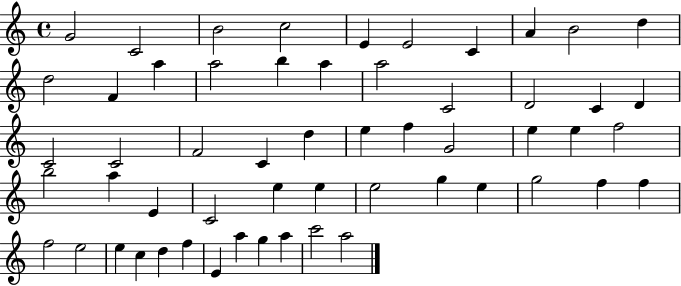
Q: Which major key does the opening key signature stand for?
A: C major